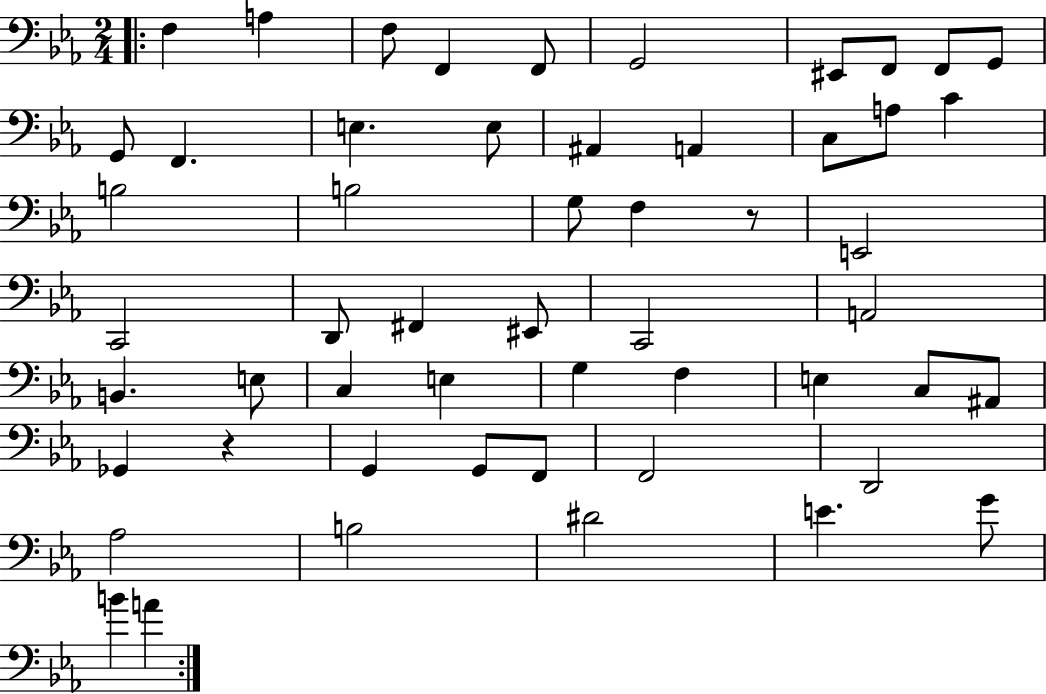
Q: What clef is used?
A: bass